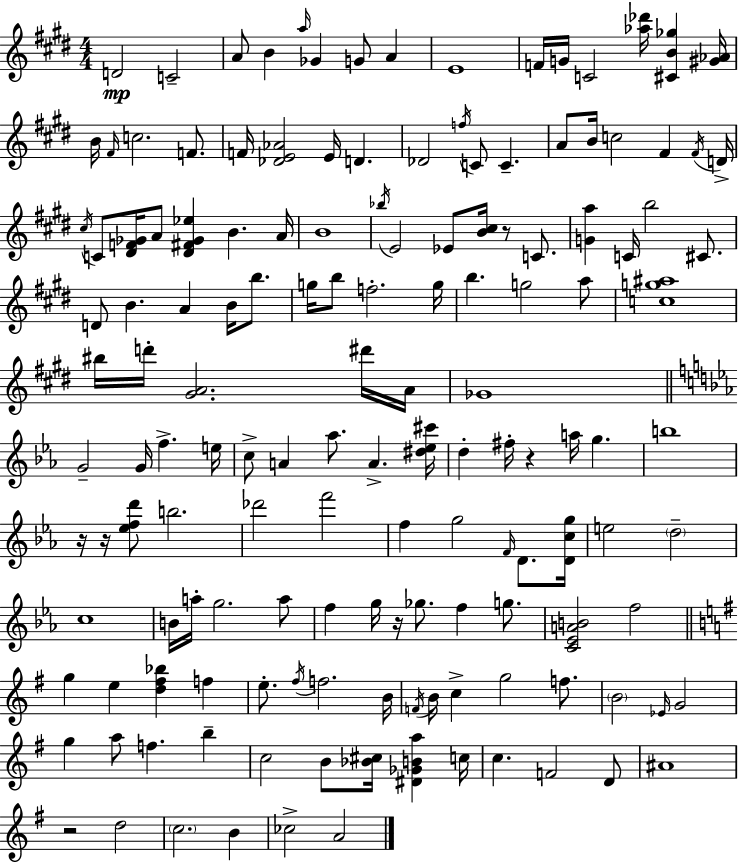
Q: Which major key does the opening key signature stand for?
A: E major